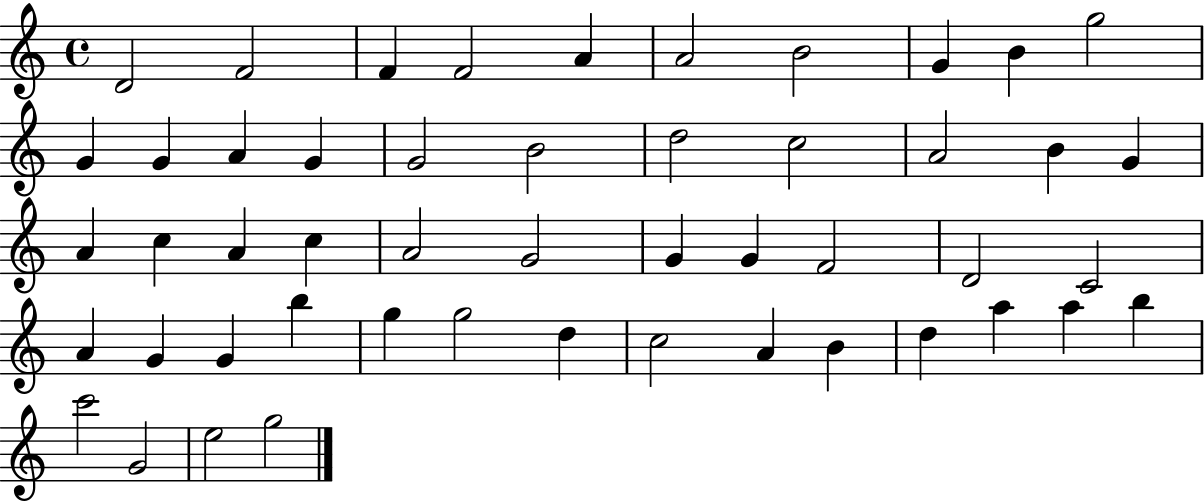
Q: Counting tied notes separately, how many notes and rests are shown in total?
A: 50